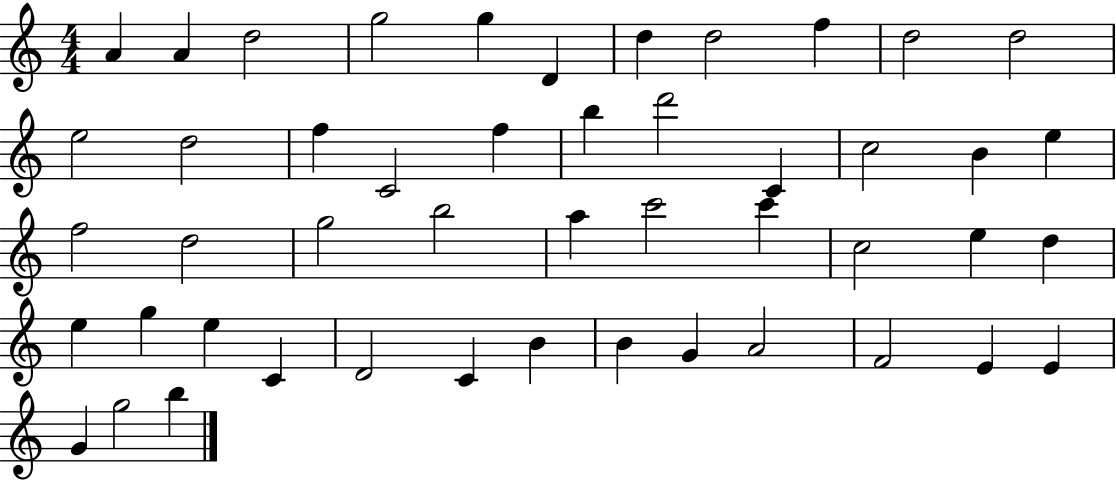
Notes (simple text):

A4/q A4/q D5/h G5/h G5/q D4/q D5/q D5/h F5/q D5/h D5/h E5/h D5/h F5/q C4/h F5/q B5/q D6/h C4/q C5/h B4/q E5/q F5/h D5/h G5/h B5/h A5/q C6/h C6/q C5/h E5/q D5/q E5/q G5/q E5/q C4/q D4/h C4/q B4/q B4/q G4/q A4/h F4/h E4/q E4/q G4/q G5/h B5/q